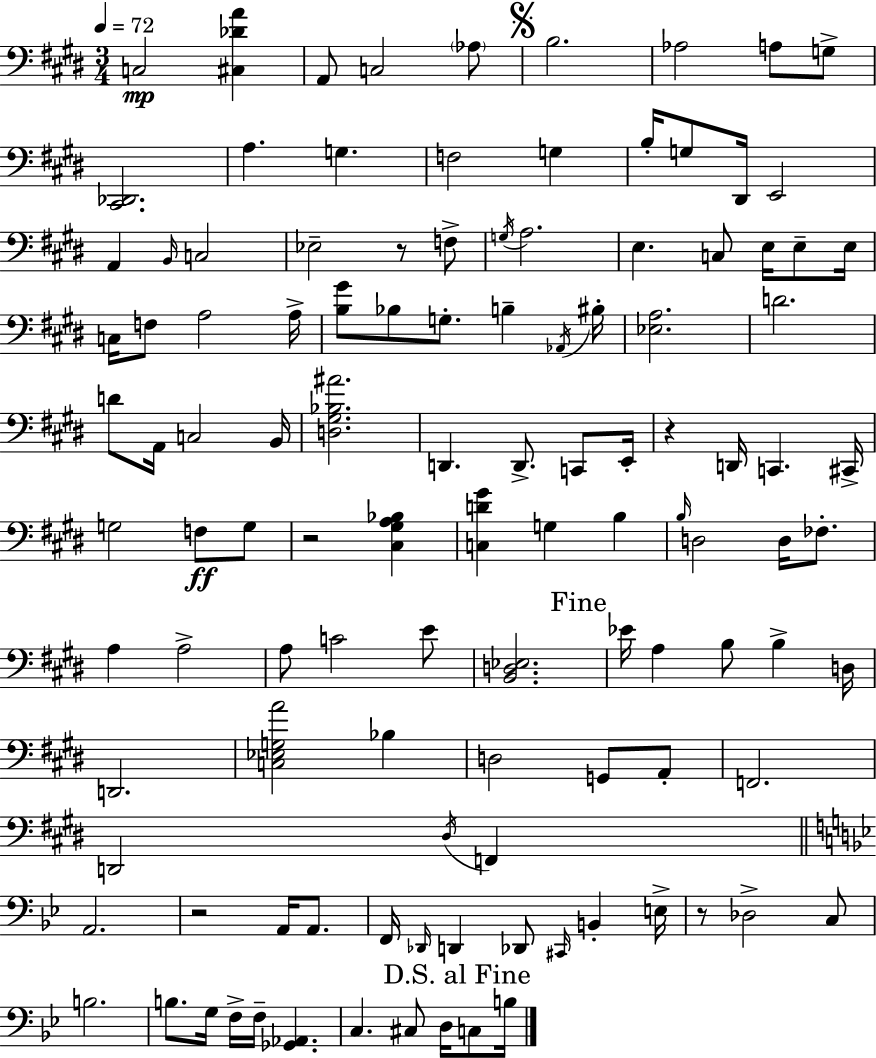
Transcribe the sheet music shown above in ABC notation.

X:1
T:
M:3/4
L:1/8
Q:1/4=72
K:E clef=bass
!mp!=C,4 [^C,_DA]2 | A,, =C,4 _A, !segno!| B,6 | _A,4 =A, !accent!=G, |
[C,,_D,,]6 | A,3 =G,3 | =F,4 =G,2 | .B,/2 =G, D,,/2 E,,4 |
A,,2 {B,,/2} =C,4 | !tenuto!_E,4 z !accent!=F, | {/=G,/2} A,6 | E,3 =C, E,/2 !tenuto!E, E,/2 |
=C,/2 =F, A,4 !accent!A,/2 | [B,G] _B, .=G,3/2 !tenuto!=B,2 {/_A,,/2} .^B,/2 | [_E,A,]6 | =D6 |
=D A,,/2 =C,4 B,,/2 | [=D,G,_B,^A]6 | =D,,3 !accent!=D,,3/2 =C,, .E,,/2 | z2 =D,,/2 =C,,3 !accent!^C,,/2 |
=G,4 !ff!=F, =G, | z4 [C,G,A,_B,]2 | [=C,=DG]2 =G,2 B,2 | {B,/2} =D,4 =D,/2 ._F,3/2 |
A,2 !accent!A,4 | A, =C4 E | [B,,=D,_E,]6 "^Fine"| _E/2 A,2 B, !accent!B,2 =D,/2 |
=D,,6 | [=C,_E,=G,A]4 _B,2 | =D,4 =G,, .A,, | =F,,6 |
=D,,4 {/^D,/2} =F,,2 ||
K:Bb clef=bass
A,,6 | z4 A,,/2 A,,3/2 | F,,/2 {_D,,/2} =D,,2 _D,, {^C,,/2} .=B,,2 !accent!=E,/2 | z !accent!_D,4 C, |
=B,6 | =B,3/2 G,/2 !accent!F,/2 !tenuto!F,/2 [_G,,_A,,]3 | C,3 ^C, D,/2 =C, =B,/2 "^D.S. al Fine"|]